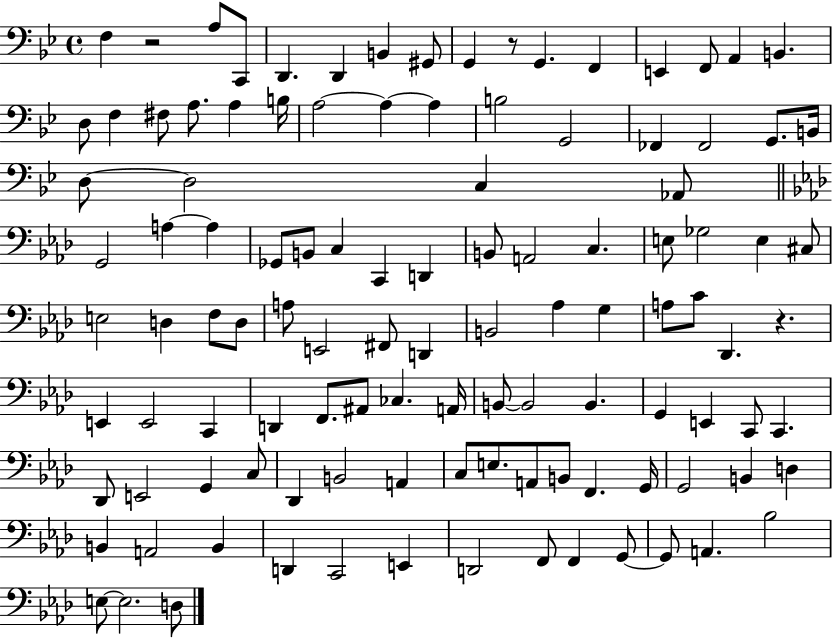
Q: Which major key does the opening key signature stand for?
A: Bb major